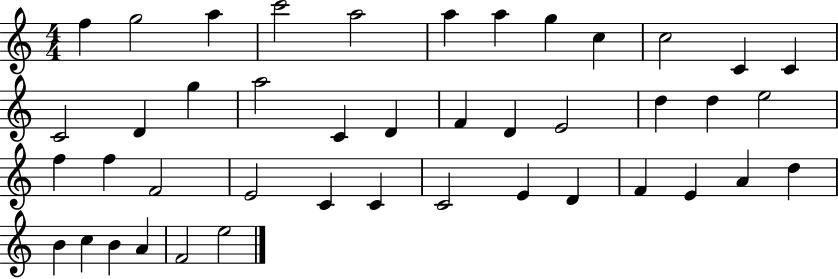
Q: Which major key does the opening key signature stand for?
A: C major